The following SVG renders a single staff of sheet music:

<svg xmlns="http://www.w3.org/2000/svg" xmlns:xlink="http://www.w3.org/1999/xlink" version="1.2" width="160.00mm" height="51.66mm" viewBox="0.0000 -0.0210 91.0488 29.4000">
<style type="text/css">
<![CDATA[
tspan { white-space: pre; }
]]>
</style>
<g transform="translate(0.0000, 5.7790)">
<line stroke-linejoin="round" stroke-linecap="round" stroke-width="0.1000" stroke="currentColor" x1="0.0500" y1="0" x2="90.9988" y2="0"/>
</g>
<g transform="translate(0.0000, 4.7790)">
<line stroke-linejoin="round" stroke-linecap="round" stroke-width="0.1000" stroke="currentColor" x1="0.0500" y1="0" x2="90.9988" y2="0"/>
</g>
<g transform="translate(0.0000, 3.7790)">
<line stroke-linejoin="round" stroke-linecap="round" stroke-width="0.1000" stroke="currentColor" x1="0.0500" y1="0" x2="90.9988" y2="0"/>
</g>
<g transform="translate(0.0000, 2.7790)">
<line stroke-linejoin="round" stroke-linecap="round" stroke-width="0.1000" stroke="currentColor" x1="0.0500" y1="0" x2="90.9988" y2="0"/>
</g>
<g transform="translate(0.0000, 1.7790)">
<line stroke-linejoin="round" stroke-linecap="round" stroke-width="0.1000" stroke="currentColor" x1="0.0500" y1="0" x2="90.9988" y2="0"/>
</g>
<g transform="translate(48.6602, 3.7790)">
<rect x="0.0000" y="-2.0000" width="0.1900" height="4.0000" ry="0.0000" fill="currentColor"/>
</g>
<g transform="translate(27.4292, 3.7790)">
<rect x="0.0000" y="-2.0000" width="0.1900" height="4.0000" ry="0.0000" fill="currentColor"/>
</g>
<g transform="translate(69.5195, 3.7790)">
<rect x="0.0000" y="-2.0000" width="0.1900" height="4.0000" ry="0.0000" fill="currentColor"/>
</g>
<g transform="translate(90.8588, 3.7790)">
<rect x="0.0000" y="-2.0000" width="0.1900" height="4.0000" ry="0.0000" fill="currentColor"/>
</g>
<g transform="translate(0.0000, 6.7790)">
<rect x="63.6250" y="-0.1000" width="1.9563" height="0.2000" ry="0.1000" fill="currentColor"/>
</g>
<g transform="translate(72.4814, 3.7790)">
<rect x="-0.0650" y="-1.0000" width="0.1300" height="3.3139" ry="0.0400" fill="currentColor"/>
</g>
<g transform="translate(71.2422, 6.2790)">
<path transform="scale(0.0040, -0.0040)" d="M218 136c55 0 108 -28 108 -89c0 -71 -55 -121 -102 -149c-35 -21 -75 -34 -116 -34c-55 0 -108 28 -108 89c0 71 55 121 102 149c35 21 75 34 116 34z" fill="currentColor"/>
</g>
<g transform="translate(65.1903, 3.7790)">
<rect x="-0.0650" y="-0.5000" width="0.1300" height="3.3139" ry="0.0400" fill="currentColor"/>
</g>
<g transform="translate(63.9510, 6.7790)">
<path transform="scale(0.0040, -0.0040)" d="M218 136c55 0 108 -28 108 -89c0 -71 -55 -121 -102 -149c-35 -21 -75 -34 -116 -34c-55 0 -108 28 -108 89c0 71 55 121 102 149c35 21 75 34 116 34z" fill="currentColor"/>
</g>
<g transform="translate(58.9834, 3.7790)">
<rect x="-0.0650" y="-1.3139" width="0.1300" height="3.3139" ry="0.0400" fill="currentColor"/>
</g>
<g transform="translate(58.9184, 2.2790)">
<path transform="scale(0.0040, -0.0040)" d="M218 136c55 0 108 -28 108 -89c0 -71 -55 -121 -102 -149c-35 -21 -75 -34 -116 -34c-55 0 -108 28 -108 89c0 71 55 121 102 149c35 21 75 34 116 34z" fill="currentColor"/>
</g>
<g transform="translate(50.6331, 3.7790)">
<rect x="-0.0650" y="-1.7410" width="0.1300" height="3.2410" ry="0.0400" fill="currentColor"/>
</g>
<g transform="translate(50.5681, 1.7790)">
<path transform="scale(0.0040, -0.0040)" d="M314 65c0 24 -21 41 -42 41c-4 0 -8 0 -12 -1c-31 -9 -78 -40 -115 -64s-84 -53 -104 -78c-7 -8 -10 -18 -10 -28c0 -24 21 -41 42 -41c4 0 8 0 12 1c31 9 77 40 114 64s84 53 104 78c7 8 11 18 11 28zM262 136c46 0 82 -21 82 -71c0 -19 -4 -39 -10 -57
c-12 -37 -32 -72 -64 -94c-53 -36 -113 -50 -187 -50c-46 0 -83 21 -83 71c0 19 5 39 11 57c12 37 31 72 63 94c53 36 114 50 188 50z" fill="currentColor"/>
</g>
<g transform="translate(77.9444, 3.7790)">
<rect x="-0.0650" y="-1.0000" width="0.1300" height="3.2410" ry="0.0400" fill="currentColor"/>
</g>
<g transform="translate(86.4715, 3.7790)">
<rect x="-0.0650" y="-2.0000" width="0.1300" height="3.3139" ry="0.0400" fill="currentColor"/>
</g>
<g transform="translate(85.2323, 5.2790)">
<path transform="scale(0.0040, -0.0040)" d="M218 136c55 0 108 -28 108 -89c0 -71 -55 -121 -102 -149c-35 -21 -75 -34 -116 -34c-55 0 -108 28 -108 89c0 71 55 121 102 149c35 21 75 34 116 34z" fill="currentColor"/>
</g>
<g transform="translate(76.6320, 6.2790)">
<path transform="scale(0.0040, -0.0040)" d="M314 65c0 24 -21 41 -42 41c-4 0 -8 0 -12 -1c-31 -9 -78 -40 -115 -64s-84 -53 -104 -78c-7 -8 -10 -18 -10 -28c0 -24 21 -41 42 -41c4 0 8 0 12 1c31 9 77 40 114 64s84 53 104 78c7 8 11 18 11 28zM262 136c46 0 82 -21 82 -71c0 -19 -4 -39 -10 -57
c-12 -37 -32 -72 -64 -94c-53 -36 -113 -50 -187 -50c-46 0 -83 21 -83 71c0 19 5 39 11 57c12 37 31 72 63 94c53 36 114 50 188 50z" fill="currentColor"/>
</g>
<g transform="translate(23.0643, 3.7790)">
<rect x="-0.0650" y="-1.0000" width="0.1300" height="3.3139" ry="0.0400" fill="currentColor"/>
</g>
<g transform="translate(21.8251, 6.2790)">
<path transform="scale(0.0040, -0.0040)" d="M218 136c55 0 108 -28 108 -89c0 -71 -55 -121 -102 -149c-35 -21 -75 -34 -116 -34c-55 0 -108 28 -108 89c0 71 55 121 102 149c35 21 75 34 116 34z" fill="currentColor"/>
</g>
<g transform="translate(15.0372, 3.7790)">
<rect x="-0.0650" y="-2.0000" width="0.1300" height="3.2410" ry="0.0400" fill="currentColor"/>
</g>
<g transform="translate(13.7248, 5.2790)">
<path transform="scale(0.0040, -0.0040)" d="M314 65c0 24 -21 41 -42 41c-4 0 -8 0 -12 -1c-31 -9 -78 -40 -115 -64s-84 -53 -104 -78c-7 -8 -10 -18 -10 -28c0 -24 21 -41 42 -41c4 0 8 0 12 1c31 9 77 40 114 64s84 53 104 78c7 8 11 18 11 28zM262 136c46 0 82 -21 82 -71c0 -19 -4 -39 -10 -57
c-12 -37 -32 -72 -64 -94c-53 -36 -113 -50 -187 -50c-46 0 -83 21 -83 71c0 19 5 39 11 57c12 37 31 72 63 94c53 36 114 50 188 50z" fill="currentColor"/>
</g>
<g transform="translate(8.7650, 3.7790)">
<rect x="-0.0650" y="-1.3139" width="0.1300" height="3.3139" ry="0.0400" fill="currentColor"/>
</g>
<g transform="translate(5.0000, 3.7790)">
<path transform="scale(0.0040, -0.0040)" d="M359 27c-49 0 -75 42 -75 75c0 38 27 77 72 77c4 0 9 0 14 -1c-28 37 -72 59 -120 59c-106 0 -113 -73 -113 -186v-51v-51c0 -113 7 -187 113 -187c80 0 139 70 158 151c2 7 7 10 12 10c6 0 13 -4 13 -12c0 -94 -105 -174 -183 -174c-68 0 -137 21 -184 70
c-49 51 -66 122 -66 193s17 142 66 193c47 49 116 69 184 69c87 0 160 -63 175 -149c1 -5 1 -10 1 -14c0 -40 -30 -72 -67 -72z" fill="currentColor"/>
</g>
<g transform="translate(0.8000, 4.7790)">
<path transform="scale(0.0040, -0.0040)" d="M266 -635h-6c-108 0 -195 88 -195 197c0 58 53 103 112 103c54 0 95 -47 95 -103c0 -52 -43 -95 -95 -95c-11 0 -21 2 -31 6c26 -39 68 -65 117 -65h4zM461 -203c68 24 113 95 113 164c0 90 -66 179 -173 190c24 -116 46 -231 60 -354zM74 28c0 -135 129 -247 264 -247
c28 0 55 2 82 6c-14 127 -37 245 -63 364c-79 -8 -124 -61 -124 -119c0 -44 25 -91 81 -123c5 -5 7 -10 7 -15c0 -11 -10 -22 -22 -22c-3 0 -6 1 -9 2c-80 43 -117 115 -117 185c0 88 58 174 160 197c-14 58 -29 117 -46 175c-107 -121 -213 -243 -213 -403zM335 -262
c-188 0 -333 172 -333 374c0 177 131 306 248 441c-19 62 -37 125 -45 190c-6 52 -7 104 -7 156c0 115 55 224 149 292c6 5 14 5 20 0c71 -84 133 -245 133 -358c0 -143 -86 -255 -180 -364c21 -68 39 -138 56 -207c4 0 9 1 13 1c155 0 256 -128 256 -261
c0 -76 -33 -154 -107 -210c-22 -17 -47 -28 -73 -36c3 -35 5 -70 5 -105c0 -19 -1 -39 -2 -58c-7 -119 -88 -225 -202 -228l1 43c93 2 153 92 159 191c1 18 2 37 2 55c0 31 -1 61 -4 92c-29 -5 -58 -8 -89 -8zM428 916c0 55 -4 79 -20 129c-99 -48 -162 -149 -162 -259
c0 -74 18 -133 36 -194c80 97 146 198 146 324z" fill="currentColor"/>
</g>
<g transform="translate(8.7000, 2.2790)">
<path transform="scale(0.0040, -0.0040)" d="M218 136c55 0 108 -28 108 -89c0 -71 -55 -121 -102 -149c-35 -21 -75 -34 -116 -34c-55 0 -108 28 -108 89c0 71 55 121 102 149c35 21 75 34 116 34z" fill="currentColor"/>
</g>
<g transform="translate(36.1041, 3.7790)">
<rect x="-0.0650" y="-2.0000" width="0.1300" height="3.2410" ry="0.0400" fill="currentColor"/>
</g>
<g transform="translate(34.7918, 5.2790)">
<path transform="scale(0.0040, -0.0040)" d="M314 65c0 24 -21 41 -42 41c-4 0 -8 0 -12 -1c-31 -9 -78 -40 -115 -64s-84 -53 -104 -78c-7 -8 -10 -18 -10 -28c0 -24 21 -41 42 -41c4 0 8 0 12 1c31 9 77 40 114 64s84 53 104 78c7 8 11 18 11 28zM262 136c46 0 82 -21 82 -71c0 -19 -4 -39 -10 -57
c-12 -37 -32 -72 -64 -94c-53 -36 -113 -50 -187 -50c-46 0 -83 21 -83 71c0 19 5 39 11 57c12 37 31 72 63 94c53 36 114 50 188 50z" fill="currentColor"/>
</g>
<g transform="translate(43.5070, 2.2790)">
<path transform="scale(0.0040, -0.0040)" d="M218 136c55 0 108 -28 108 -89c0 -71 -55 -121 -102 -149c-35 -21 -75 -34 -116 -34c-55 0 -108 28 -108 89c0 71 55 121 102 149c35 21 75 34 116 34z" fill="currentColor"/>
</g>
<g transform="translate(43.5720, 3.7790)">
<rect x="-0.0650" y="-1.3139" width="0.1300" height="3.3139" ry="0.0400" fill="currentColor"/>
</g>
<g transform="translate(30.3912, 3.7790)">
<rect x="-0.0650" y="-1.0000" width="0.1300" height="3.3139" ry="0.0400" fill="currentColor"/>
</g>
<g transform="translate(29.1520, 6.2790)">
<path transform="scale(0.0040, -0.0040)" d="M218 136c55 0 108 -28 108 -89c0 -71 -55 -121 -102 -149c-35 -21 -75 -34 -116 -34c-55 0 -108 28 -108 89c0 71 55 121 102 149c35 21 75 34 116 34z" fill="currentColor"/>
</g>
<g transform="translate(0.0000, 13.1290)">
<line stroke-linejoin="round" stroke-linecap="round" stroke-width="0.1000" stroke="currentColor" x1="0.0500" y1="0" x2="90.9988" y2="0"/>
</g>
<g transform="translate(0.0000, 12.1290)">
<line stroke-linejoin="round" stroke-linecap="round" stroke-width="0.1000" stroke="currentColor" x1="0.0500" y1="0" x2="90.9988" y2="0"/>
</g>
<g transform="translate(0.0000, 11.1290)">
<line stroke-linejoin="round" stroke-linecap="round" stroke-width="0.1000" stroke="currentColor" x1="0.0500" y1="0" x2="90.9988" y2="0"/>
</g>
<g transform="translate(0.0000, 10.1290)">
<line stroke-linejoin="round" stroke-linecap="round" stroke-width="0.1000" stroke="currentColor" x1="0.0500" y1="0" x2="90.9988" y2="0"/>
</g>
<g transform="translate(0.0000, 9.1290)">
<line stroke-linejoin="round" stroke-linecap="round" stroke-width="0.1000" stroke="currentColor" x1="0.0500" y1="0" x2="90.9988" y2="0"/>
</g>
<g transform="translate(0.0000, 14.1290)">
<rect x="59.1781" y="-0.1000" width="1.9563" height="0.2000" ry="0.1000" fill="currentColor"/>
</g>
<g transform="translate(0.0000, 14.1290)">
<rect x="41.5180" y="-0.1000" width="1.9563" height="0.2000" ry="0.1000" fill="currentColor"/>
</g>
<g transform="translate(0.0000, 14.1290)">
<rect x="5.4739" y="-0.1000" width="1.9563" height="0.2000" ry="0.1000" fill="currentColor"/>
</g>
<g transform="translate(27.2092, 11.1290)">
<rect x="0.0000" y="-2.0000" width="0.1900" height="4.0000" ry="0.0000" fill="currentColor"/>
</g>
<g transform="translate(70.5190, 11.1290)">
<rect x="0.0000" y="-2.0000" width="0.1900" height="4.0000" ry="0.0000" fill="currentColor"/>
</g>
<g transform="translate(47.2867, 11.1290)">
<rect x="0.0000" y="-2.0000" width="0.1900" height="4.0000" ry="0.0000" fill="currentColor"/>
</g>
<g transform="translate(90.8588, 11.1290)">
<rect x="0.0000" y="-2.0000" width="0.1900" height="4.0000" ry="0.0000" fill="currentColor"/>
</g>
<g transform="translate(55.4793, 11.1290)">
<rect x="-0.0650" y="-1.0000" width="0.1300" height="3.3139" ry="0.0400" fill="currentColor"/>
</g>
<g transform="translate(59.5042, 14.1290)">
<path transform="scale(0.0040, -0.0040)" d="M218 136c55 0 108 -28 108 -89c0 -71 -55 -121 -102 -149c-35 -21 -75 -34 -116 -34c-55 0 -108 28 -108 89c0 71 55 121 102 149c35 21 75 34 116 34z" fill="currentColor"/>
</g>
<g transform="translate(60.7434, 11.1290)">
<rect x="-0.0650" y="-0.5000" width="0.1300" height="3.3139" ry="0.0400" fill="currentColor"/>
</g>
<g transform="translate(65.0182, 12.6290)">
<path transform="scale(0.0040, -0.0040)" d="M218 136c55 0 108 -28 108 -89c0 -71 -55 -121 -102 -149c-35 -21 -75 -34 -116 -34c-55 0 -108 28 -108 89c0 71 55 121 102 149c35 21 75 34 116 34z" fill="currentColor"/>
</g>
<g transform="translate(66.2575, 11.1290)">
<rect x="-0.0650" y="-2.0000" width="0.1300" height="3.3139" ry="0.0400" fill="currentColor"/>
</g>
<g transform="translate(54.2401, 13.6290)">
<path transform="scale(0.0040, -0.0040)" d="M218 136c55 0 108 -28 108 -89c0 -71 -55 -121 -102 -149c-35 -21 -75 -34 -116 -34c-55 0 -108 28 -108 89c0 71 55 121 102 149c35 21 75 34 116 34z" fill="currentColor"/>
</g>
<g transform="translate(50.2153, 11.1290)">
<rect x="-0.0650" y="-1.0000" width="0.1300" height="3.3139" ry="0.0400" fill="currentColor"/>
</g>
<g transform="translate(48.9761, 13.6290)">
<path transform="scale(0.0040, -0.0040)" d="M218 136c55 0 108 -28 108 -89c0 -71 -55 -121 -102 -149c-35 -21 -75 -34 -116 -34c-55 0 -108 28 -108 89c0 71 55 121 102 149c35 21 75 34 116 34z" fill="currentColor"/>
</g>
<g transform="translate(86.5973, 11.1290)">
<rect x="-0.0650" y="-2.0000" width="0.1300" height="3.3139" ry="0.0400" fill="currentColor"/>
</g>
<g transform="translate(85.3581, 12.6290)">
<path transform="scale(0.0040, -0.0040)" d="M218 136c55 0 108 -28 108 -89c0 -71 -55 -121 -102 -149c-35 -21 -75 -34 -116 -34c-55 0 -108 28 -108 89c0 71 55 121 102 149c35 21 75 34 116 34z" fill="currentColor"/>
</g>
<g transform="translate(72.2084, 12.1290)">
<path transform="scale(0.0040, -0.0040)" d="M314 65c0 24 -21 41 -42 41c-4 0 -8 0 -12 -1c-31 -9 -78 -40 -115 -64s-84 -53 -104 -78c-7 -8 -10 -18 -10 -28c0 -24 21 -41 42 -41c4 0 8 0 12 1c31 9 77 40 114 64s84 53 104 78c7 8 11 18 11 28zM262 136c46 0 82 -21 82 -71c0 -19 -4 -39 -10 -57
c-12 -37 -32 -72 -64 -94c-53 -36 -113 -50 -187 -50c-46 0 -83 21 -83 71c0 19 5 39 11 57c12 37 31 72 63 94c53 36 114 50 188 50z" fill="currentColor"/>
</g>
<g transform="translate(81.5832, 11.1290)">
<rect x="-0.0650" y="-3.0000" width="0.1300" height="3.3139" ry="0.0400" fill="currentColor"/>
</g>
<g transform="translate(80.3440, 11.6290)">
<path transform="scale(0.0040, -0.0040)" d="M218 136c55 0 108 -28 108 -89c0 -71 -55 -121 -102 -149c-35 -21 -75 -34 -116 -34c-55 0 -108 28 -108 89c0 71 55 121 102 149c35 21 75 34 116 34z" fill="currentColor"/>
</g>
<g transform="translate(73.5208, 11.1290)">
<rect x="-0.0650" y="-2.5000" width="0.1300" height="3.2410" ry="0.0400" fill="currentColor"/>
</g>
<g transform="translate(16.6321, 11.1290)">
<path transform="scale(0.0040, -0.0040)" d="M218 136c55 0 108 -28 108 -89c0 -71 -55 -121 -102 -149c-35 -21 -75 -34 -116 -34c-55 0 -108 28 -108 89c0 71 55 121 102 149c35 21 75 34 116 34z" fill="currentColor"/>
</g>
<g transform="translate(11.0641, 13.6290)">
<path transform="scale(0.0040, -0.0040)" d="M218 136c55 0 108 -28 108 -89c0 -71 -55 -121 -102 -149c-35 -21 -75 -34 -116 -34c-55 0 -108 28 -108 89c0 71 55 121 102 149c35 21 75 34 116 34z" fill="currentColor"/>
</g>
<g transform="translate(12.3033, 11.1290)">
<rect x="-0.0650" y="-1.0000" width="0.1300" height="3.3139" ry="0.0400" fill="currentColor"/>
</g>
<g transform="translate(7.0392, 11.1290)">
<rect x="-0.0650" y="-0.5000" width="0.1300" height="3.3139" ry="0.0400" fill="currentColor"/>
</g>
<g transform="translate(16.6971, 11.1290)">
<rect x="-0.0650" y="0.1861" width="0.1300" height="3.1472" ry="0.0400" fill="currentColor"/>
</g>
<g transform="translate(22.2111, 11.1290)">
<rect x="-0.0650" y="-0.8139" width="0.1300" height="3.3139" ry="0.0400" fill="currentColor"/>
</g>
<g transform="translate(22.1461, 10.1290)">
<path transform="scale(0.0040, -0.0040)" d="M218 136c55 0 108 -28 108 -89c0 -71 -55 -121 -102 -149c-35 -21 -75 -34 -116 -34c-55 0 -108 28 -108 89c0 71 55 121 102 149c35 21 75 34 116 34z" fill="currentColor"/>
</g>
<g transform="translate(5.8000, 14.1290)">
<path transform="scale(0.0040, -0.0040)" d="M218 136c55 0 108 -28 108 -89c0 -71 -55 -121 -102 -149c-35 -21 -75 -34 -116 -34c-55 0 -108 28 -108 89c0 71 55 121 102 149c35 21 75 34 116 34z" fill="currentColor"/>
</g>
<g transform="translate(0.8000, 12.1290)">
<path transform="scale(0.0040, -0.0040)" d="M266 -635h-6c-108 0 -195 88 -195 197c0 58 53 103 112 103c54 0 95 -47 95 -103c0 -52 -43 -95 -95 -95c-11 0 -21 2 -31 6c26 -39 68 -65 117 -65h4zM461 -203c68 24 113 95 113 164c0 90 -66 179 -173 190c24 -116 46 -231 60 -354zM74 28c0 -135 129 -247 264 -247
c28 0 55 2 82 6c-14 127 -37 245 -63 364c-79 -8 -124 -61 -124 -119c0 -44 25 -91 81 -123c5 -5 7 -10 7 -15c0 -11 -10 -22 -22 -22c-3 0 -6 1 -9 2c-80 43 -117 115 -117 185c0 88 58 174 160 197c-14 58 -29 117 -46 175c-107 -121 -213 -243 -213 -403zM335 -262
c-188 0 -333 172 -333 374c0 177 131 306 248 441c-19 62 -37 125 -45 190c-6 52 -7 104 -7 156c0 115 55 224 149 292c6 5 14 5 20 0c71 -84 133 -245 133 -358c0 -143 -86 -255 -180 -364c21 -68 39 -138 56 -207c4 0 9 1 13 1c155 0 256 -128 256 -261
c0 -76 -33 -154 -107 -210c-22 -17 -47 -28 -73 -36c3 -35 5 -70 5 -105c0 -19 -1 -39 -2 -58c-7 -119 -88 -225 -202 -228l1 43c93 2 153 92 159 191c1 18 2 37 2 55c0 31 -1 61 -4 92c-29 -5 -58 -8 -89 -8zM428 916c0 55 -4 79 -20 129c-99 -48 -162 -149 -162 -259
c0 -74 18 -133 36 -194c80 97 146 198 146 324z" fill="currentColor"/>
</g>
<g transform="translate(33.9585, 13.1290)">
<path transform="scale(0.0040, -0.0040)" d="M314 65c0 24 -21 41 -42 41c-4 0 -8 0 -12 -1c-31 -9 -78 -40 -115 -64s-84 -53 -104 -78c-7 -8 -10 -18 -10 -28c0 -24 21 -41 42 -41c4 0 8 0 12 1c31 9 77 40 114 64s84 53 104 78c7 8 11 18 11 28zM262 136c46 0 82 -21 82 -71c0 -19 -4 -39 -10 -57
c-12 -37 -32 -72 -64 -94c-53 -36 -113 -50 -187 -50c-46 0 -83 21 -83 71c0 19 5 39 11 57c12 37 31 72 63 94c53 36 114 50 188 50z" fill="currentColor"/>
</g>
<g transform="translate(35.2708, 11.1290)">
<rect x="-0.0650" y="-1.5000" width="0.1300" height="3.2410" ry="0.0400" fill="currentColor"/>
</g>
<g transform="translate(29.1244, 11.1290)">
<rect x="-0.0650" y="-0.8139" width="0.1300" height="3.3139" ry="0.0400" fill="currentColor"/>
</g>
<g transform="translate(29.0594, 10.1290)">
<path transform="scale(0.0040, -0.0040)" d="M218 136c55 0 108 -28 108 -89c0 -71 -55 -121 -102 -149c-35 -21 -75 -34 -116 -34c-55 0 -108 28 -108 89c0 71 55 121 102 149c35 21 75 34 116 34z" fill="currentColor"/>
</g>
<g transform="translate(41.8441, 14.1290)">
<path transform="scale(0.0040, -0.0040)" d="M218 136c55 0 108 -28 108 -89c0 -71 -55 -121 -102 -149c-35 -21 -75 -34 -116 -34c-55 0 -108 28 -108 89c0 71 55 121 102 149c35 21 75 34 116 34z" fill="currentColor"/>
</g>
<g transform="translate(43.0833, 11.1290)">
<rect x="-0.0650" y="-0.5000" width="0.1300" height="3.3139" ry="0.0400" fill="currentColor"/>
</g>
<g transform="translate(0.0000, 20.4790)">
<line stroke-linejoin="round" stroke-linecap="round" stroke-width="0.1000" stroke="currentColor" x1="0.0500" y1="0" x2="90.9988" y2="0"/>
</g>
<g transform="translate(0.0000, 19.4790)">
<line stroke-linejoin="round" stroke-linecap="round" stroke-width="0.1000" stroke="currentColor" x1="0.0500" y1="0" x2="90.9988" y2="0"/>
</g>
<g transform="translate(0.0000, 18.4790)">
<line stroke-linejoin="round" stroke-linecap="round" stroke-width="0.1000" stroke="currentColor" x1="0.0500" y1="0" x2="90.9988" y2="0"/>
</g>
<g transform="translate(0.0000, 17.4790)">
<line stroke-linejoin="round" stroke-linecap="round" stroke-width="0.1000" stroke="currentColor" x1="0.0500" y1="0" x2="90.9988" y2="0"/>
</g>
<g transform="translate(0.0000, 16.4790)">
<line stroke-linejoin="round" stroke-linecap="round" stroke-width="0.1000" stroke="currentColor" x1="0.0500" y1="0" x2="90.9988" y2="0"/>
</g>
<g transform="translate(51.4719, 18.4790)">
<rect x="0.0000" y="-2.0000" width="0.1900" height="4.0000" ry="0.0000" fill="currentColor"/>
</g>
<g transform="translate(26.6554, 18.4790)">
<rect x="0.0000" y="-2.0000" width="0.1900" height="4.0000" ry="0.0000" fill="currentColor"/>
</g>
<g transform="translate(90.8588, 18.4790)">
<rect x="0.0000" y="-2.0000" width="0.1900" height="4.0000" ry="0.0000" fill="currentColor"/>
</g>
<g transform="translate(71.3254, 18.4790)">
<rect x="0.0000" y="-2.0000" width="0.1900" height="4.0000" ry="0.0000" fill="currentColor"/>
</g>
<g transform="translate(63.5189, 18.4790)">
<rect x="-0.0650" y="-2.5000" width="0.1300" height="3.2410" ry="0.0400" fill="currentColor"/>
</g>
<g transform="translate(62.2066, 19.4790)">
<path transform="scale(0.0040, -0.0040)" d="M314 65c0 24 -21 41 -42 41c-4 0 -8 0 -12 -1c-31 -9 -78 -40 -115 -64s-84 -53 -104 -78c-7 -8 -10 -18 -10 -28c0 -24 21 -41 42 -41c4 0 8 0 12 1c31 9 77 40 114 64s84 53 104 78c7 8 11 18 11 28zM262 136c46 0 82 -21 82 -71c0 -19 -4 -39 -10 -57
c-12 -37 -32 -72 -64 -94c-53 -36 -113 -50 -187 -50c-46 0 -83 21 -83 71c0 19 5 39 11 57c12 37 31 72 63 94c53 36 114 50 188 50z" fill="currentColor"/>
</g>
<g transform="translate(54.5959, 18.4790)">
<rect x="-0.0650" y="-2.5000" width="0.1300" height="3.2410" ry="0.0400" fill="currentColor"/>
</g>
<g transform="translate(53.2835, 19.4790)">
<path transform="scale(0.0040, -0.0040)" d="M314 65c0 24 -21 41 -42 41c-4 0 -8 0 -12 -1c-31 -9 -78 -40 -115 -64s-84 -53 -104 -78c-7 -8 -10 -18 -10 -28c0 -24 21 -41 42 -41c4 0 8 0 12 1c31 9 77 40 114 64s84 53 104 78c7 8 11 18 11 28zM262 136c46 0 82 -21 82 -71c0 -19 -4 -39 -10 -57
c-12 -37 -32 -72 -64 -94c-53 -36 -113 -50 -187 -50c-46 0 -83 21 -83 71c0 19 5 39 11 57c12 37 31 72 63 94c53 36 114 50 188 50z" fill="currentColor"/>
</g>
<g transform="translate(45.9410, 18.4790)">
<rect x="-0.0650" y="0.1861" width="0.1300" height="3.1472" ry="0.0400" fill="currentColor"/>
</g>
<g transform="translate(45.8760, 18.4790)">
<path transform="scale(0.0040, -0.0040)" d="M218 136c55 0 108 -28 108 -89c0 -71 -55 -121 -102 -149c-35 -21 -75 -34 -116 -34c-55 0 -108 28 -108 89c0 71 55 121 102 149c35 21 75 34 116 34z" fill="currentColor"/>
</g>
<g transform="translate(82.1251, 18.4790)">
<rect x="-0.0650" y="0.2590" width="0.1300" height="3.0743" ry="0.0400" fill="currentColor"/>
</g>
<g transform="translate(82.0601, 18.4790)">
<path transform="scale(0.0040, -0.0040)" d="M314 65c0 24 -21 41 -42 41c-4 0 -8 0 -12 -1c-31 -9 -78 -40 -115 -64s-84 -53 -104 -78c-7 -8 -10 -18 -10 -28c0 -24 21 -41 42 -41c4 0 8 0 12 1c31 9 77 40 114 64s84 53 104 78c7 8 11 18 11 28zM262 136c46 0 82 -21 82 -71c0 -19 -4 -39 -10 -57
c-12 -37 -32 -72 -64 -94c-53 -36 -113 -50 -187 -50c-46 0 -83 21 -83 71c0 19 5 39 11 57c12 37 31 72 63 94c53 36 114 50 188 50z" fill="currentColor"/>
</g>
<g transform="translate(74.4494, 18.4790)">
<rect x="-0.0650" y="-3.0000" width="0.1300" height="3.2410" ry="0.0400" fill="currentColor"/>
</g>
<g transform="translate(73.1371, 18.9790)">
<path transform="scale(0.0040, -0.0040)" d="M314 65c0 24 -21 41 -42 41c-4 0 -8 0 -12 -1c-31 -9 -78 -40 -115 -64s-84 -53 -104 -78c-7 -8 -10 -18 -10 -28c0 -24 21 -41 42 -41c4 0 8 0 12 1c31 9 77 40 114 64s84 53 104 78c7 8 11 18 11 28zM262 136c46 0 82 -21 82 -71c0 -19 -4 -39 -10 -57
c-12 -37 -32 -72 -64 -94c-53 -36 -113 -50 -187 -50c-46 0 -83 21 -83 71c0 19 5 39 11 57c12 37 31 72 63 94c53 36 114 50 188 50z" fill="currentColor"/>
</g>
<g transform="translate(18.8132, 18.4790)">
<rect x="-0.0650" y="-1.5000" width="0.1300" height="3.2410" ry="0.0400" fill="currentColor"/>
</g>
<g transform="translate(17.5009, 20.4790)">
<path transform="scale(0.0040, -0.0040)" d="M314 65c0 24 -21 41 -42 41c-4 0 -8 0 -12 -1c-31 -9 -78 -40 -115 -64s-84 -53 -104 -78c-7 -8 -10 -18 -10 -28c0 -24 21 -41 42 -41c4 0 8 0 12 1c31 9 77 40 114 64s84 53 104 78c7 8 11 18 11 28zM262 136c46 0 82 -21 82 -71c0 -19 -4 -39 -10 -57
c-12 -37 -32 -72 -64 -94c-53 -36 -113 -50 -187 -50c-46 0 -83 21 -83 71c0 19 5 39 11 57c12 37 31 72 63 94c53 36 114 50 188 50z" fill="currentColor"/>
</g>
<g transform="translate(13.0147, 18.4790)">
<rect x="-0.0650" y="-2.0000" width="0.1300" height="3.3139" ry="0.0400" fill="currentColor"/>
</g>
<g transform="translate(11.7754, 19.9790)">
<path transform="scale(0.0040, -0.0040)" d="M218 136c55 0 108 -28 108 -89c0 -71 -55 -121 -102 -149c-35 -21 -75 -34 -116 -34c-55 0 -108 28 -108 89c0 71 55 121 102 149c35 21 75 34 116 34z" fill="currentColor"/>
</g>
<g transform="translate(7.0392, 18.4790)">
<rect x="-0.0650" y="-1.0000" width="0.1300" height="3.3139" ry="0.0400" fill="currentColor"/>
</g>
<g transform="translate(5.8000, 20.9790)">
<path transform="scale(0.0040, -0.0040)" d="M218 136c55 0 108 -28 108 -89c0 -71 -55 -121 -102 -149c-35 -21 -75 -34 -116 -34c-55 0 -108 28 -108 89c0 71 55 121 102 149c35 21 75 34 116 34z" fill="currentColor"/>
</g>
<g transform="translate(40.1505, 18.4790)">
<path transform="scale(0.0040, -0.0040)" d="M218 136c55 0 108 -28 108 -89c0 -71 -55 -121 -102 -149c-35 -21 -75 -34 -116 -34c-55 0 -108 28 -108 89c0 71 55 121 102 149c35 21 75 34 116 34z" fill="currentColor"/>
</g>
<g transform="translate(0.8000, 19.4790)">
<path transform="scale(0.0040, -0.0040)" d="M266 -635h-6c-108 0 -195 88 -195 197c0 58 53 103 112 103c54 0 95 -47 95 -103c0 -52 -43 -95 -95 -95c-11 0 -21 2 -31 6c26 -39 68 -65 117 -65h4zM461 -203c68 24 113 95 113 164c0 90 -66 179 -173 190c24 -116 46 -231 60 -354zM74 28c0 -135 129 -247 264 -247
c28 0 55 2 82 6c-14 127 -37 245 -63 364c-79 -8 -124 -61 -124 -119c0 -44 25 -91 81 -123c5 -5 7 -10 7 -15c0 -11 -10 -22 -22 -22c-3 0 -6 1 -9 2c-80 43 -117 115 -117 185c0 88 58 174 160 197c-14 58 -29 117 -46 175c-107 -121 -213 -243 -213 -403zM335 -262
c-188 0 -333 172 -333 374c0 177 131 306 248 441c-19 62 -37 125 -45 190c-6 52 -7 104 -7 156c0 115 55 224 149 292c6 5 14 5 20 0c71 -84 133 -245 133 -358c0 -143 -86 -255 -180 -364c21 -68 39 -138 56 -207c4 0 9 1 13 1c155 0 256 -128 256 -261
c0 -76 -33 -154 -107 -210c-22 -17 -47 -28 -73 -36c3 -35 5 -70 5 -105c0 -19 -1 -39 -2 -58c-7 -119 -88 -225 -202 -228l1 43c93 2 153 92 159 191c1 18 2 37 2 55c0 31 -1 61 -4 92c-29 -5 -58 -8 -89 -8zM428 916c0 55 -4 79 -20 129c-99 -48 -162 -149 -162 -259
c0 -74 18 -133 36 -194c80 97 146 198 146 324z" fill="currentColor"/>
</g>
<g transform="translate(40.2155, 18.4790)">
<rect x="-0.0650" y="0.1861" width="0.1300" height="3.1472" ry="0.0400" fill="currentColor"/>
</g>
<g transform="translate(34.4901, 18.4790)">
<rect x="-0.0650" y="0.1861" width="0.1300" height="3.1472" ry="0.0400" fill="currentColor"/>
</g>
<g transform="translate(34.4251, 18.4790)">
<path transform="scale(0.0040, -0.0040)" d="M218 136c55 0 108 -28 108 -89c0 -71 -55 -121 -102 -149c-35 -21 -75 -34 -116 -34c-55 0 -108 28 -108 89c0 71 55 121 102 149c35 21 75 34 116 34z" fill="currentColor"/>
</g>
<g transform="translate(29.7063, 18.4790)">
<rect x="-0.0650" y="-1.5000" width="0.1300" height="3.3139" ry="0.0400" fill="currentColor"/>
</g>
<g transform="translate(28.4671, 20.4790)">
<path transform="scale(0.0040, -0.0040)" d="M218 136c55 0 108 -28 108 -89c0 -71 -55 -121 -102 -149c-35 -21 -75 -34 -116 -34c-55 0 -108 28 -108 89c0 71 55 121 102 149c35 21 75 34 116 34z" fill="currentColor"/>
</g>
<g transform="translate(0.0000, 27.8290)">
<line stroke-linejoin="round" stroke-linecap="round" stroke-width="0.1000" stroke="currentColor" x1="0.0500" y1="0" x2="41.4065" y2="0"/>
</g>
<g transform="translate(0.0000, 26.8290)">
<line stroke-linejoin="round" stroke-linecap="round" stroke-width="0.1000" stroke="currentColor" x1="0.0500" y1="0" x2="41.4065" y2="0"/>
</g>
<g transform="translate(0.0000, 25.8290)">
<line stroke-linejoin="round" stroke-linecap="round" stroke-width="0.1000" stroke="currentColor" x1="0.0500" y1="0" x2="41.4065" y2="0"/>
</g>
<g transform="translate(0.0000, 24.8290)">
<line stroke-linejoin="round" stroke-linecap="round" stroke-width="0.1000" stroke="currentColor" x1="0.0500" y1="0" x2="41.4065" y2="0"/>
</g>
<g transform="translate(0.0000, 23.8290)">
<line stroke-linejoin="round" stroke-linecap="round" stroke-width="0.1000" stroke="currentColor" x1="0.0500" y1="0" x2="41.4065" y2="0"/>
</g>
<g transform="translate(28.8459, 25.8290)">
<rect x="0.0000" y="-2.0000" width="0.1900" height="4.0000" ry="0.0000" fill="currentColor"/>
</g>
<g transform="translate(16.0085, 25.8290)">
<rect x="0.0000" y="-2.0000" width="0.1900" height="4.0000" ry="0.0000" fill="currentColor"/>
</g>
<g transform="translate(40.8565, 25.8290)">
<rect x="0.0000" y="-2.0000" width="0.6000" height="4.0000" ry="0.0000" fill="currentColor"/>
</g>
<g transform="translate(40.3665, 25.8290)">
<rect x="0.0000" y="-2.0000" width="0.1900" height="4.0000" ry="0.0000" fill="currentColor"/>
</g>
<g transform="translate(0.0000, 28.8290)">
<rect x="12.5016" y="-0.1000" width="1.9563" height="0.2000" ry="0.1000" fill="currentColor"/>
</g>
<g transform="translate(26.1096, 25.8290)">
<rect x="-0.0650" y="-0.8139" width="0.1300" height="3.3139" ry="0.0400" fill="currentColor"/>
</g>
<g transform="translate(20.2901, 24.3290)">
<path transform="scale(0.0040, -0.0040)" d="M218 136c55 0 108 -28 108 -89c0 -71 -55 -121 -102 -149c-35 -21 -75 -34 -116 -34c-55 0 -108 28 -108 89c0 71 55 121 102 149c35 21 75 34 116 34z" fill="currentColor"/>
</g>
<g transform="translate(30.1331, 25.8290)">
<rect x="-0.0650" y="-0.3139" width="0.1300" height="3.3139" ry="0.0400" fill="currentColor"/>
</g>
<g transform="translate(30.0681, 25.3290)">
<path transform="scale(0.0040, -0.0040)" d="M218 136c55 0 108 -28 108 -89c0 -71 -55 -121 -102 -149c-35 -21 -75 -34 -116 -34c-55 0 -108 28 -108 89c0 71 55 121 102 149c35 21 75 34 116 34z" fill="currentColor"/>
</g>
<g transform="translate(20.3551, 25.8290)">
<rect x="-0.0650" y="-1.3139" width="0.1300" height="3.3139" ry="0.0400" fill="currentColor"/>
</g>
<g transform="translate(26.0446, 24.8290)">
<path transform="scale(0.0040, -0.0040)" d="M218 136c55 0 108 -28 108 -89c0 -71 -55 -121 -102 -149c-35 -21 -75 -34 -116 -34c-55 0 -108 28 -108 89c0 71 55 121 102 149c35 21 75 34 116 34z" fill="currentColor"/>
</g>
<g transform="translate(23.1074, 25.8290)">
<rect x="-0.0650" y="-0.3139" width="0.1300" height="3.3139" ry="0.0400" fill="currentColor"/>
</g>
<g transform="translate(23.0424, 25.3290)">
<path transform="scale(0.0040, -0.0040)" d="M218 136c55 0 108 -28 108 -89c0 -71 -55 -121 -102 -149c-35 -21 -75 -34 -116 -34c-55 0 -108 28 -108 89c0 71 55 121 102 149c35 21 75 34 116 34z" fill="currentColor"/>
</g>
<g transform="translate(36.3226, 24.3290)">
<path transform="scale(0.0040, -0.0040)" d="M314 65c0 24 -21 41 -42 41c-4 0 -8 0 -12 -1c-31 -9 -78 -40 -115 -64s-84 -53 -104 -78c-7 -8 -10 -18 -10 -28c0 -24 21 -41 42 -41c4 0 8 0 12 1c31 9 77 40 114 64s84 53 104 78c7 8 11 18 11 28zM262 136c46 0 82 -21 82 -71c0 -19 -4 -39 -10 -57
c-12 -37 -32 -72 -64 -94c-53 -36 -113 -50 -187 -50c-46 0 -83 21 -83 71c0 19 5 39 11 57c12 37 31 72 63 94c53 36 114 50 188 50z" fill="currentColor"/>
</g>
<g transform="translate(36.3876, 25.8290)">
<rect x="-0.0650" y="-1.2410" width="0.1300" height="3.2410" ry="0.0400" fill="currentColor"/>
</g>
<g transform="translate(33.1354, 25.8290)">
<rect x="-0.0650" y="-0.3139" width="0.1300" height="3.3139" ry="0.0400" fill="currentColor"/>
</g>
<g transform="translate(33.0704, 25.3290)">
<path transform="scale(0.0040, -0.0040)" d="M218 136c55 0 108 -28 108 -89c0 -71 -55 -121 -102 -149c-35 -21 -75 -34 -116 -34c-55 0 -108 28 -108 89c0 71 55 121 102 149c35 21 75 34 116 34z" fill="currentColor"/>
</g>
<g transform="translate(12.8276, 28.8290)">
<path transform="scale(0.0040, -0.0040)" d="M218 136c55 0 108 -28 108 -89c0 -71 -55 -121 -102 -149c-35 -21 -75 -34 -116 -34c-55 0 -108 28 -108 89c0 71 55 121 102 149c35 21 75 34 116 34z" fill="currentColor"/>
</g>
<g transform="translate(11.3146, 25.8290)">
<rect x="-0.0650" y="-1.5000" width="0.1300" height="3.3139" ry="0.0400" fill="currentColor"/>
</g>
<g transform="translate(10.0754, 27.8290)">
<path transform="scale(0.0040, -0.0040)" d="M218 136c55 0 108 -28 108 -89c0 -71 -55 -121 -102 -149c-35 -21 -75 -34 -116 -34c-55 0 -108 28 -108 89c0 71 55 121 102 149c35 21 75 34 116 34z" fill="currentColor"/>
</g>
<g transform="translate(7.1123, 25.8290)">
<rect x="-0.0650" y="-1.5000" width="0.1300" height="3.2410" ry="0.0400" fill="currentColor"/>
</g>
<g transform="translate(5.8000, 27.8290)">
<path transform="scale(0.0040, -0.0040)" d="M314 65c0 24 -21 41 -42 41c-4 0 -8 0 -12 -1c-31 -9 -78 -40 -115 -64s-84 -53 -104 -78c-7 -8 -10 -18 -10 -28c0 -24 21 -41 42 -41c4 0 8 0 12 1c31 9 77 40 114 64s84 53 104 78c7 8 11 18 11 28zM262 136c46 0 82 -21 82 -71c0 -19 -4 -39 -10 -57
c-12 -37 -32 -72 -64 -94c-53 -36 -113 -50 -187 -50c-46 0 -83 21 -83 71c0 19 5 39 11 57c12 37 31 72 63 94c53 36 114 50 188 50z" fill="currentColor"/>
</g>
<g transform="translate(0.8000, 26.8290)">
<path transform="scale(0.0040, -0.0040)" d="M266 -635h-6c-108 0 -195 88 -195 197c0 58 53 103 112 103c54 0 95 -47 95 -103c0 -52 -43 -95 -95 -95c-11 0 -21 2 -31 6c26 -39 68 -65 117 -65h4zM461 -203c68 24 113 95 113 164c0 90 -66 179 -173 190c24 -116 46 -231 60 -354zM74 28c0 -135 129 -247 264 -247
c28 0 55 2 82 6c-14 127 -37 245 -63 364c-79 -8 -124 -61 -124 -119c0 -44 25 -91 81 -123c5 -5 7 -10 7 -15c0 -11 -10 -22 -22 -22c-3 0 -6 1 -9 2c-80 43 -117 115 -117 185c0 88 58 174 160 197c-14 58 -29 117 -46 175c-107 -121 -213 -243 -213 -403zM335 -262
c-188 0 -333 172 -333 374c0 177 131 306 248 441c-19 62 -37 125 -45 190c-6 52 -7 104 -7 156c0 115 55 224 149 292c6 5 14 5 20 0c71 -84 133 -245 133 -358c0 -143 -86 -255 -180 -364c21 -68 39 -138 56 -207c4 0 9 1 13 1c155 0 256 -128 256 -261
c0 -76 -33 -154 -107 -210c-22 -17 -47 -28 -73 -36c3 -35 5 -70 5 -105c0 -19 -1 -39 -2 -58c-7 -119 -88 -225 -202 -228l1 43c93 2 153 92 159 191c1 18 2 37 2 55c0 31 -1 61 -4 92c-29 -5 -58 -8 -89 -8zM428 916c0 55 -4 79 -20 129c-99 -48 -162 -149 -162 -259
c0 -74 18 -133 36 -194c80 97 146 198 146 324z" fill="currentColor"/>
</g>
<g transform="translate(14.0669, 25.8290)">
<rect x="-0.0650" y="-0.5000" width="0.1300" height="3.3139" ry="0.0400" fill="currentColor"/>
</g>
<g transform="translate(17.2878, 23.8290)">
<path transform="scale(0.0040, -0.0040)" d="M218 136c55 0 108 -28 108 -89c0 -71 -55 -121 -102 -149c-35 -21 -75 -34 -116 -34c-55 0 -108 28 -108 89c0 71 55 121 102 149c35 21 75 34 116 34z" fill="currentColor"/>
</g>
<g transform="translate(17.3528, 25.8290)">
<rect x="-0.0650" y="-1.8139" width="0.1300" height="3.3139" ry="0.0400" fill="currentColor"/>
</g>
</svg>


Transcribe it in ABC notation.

X:1
T:
M:C
L:1/8
K:C
e2 F4 D2 | D2 F4 e2 | f4 e2 C2 | D2 D4 F2 |
C2 D2 B2 d2 | d2 E4 C2 | D2 D2 C2 F2 | G4 A2 F2 |
D2 F2 E4 | E2 B2 B2 B2 | G4 G4 | A4 B4 |
E4 E2 C2 | f2 e2 c2 d2 | c2 c2 e4 |]